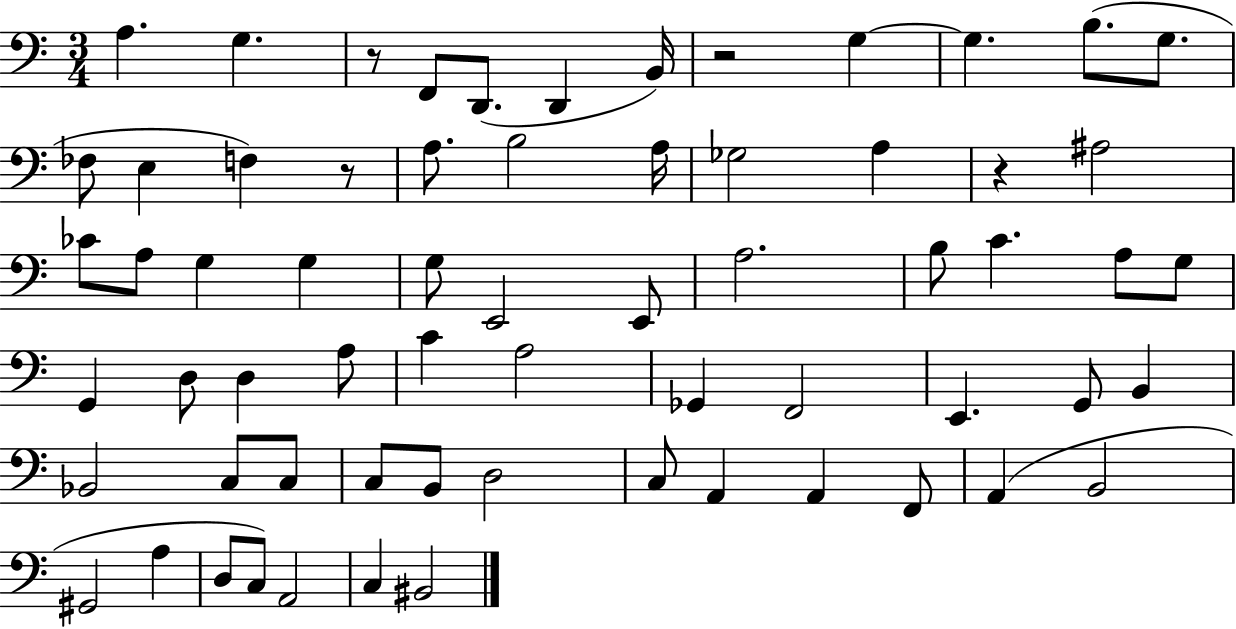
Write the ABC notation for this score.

X:1
T:
M:3/4
L:1/8
K:C clef=bass
A,3 G,3 | z F,, (D,,3/2 D,,2 B,,/2) | z4 G,2- | G,3 (B,3/2 G,3/2 |
_F, E,2 =F,2) z | A,3/2 B,4 A,/2 | _G,4 A,2 | z2 ^A,4 |
_C A, G,2 G,2 | G, E,,4 E,, | A,6 | B, C3 A, G, |
G,,2 D, D,2 A, | C2 A,4 | _G,,2 F,,4 | E,,3 G,, B,,2 |
_B,,4 C, C, | C, B,, D,4 | C, A,,2 A,,2 F,, | (A,,2 B,,4 |
^G,,4 A,2 | D, C,) A,,4 | C,2 ^B,,4 |]